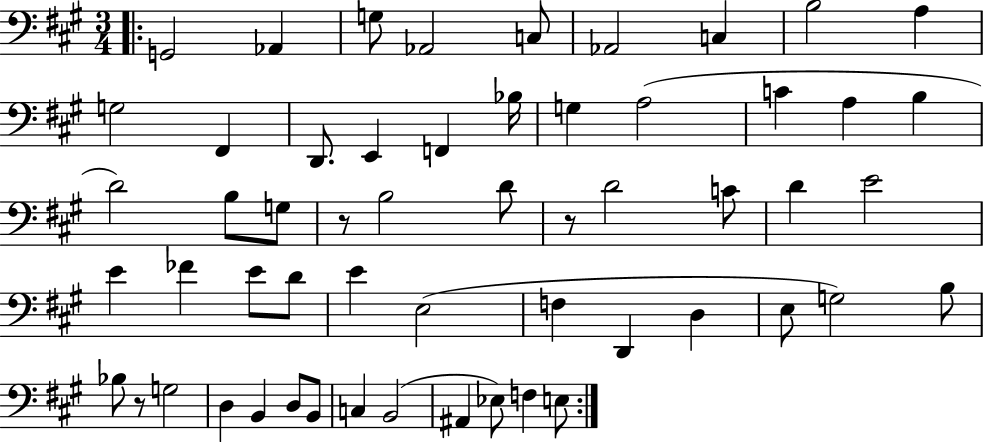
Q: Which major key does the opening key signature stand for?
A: A major